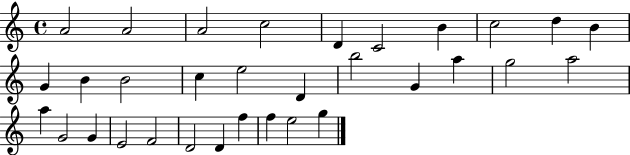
{
  \clef treble
  \time 4/4
  \defaultTimeSignature
  \key c \major
  a'2 a'2 | a'2 c''2 | d'4 c'2 b'4 | c''2 d''4 b'4 | \break g'4 b'4 b'2 | c''4 e''2 d'4 | b''2 g'4 a''4 | g''2 a''2 | \break a''4 g'2 g'4 | e'2 f'2 | d'2 d'4 f''4 | f''4 e''2 g''4 | \break \bar "|."
}